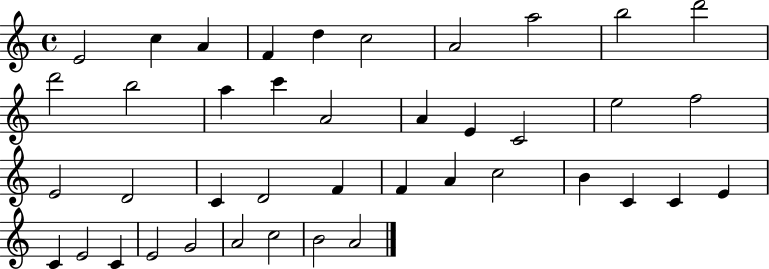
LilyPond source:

{
  \clef treble
  \time 4/4
  \defaultTimeSignature
  \key c \major
  e'2 c''4 a'4 | f'4 d''4 c''2 | a'2 a''2 | b''2 d'''2 | \break d'''2 b''2 | a''4 c'''4 a'2 | a'4 e'4 c'2 | e''2 f''2 | \break e'2 d'2 | c'4 d'2 f'4 | f'4 a'4 c''2 | b'4 c'4 c'4 e'4 | \break c'4 e'2 c'4 | e'2 g'2 | a'2 c''2 | b'2 a'2 | \break \bar "|."
}